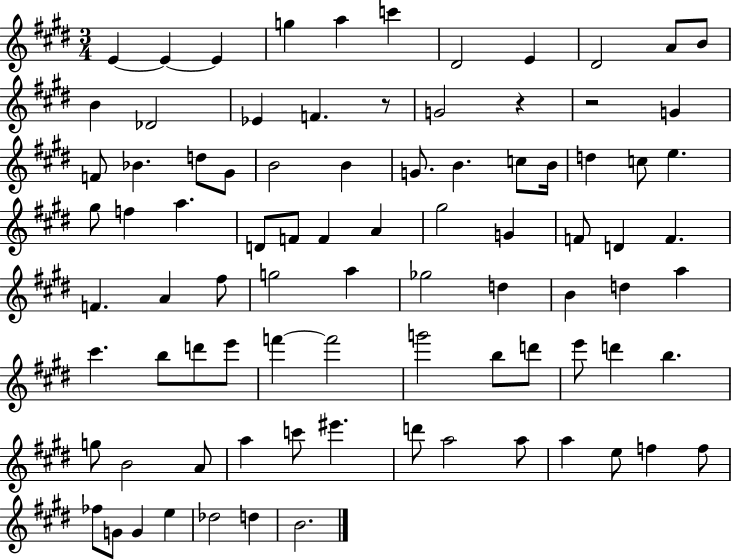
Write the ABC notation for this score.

X:1
T:
M:3/4
L:1/8
K:E
E2- E2- E2 | =g2 a2 =c'2 | D4 E2 | D4 A B |
B2 _D4 | _E2 =F3 z | =G4 z2 | z4 =G2 |
=F _B3 =d G | B4 B2 | =G3/2 B3 =c B/2 | =d2 =c e3 |
g =f2 a3 | =D =F =F2 A2 | g4 =G2 | =F =D2 =F3 |
=F3 A2 ^f | =g4 a2 | _g4 =d2 | B2 =d2 a2 |
c'3 b =d' e' | =f'2- =f'4 | =g'4 b =d' | e' =d'2 b3 |
=g B4 A | a2 =c' ^e'3 | =d' a4 a | a2 e =f2 =f |
_f =G =G2 e2 | _d4 =d2 | B6 |]